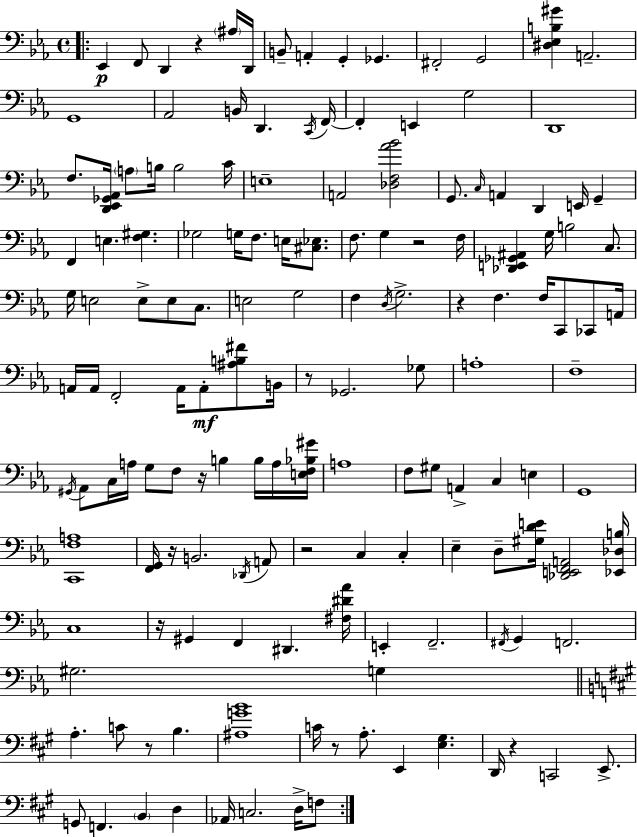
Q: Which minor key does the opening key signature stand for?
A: C minor